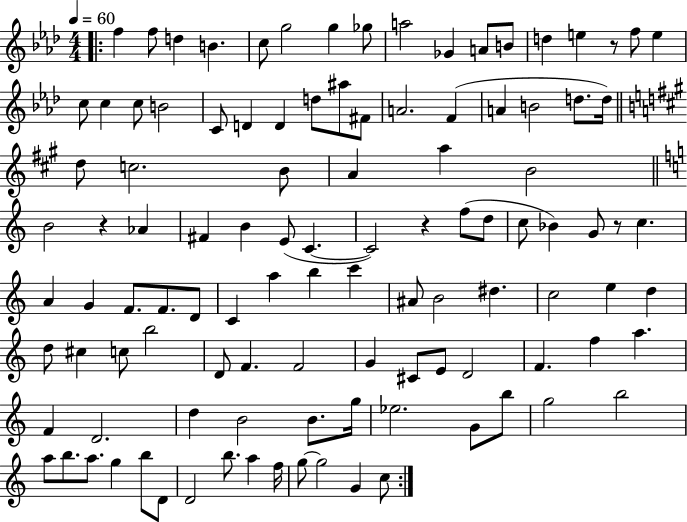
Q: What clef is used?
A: treble